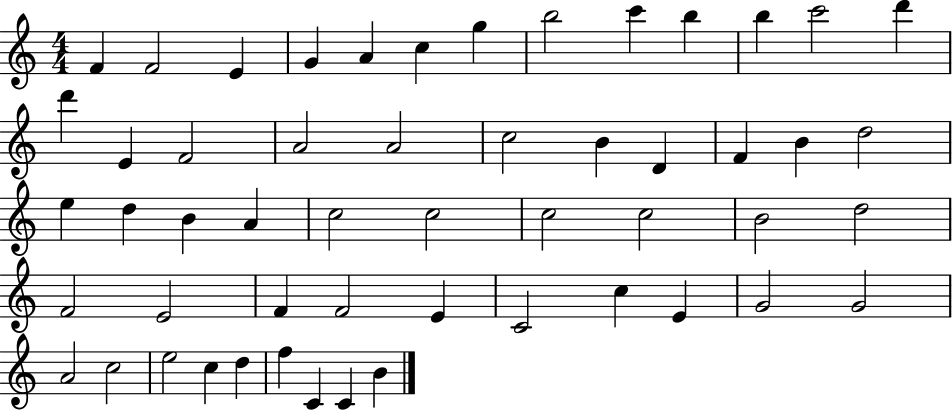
{
  \clef treble
  \numericTimeSignature
  \time 4/4
  \key c \major
  f'4 f'2 e'4 | g'4 a'4 c''4 g''4 | b''2 c'''4 b''4 | b''4 c'''2 d'''4 | \break d'''4 e'4 f'2 | a'2 a'2 | c''2 b'4 d'4 | f'4 b'4 d''2 | \break e''4 d''4 b'4 a'4 | c''2 c''2 | c''2 c''2 | b'2 d''2 | \break f'2 e'2 | f'4 f'2 e'4 | c'2 c''4 e'4 | g'2 g'2 | \break a'2 c''2 | e''2 c''4 d''4 | f''4 c'4 c'4 b'4 | \bar "|."
}